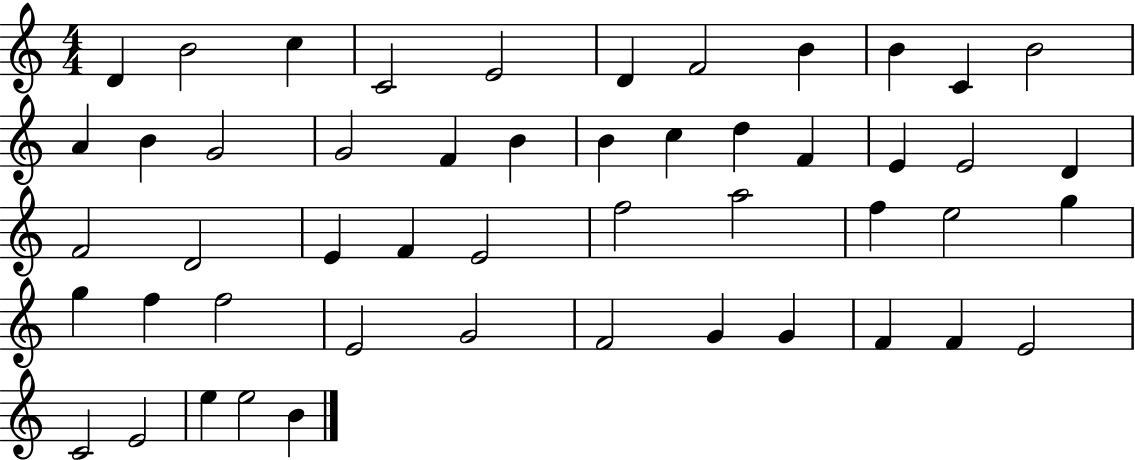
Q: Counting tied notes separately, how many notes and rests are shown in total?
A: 50